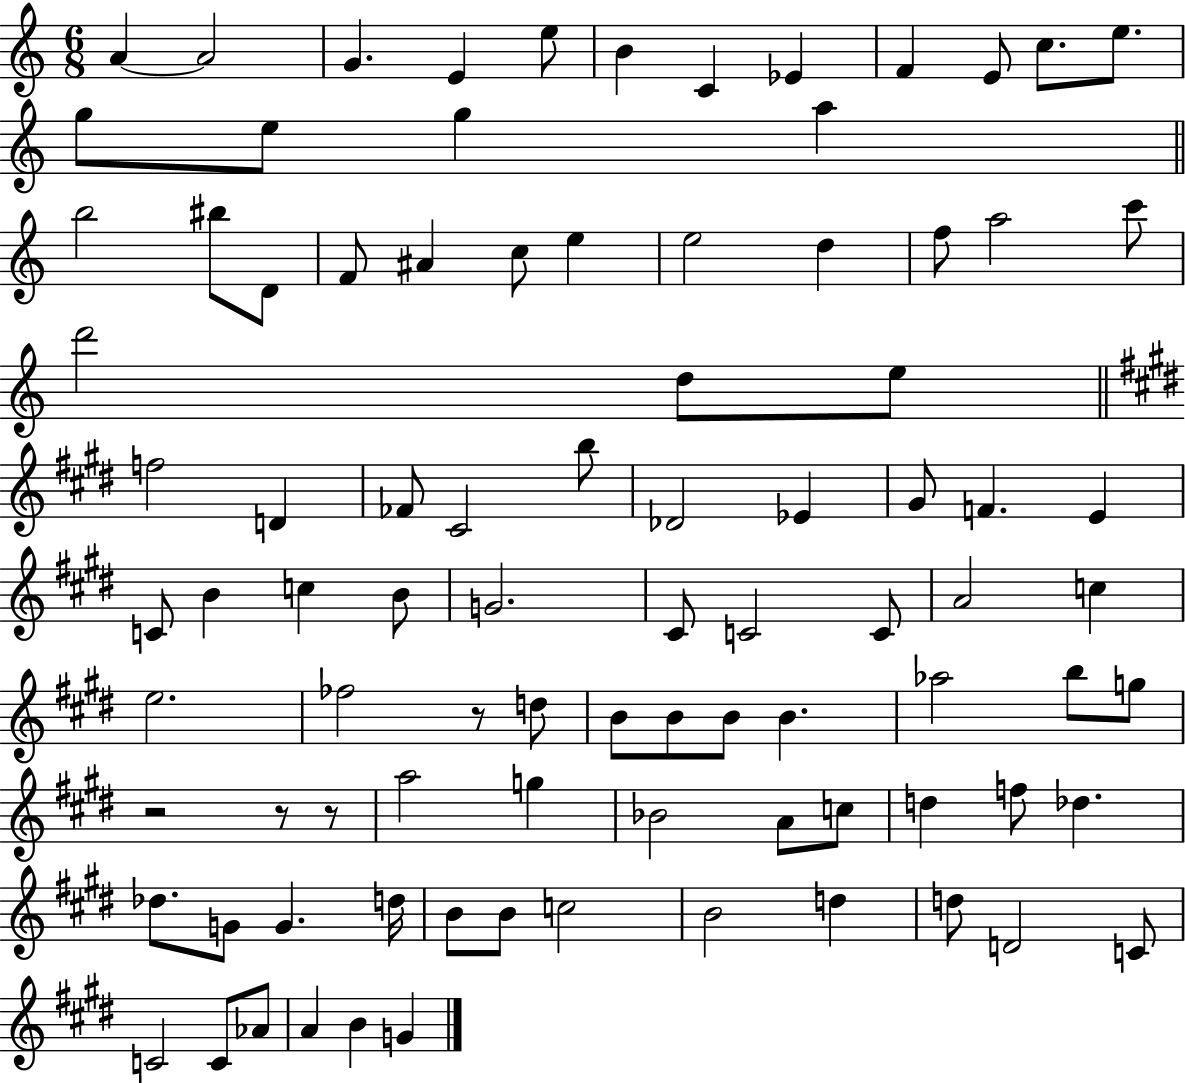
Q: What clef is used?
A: treble